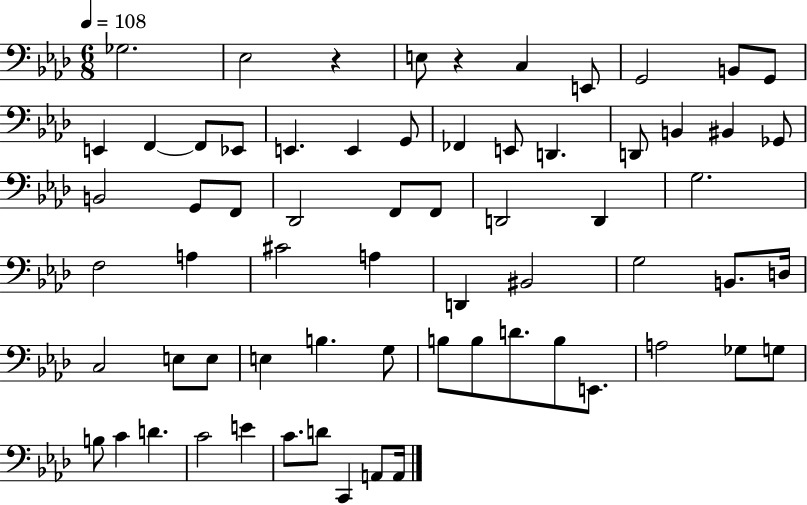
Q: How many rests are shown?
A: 2